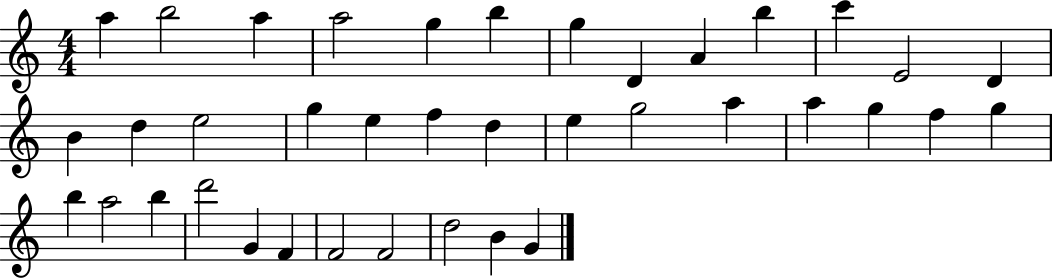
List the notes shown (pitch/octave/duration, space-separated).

A5/q B5/h A5/q A5/h G5/q B5/q G5/q D4/q A4/q B5/q C6/q E4/h D4/q B4/q D5/q E5/h G5/q E5/q F5/q D5/q E5/q G5/h A5/q A5/q G5/q F5/q G5/q B5/q A5/h B5/q D6/h G4/q F4/q F4/h F4/h D5/h B4/q G4/q